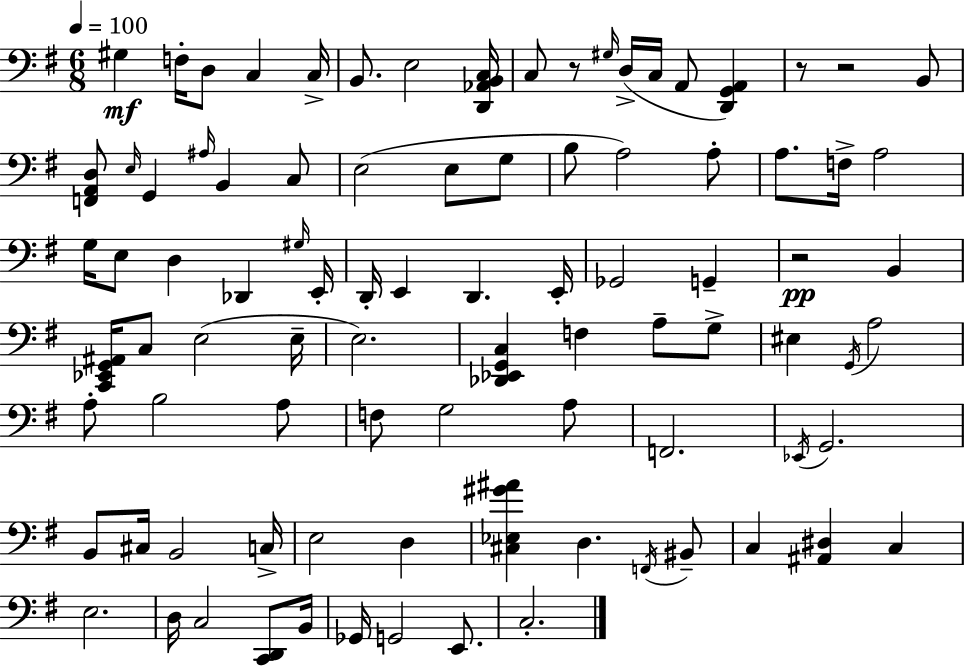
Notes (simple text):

G#3/q F3/s D3/e C3/q C3/s B2/e. E3/h [D2,Ab2,B2,C3]/s C3/e R/e {G#3/s} D3/s C3/s A2/e [D2,G2,A2]/q R/e R/h B2/e [F2,A2,D3]/e {E3/s} G2/q {A#3/s} B2/q C3/e E3/h E3/e G3/e B3/e A3/h A3/e A3/e. F3/s A3/h G3/s E3/e D3/q Db2/q {G#3/s} E2/s D2/s E2/q D2/q. E2/s Gb2/h G2/q R/h B2/q [C2,Eb2,G2,A#2]/s C3/e E3/h E3/s E3/h. [Db2,Eb2,G2,C3]/q F3/q A3/e G3/e E#3/q {G2/s} A3/h A3/e B3/h A3/e F3/e G3/h A3/e F2/h. {Eb2/s} G2/h. B2/e C#3/s B2/h C3/s E3/h D3/q [C#3,Eb3,G#4,A#4]/q D3/q. {F2/s} B#2/e C3/q [A#2,D#3]/q C3/q E3/h. D3/s C3/h [C2,D2]/e B2/s Gb2/s G2/h E2/e. C3/h.